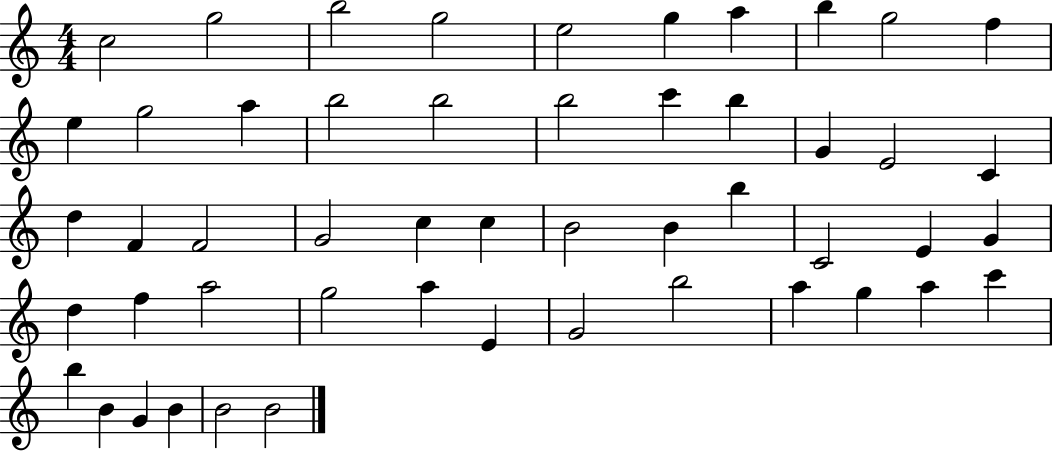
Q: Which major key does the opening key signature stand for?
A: C major